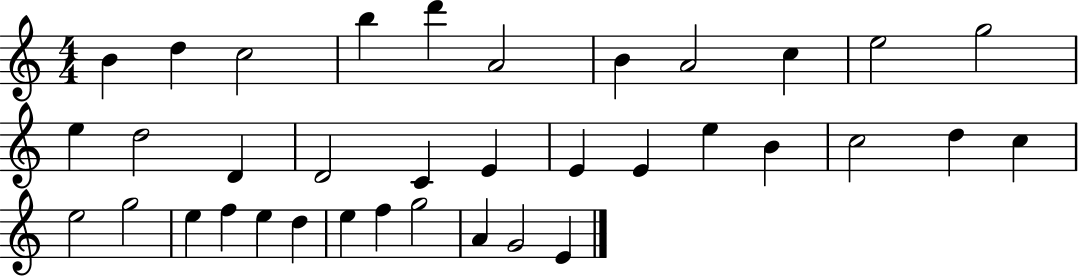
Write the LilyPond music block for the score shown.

{
  \clef treble
  \numericTimeSignature
  \time 4/4
  \key c \major
  b'4 d''4 c''2 | b''4 d'''4 a'2 | b'4 a'2 c''4 | e''2 g''2 | \break e''4 d''2 d'4 | d'2 c'4 e'4 | e'4 e'4 e''4 b'4 | c''2 d''4 c''4 | \break e''2 g''2 | e''4 f''4 e''4 d''4 | e''4 f''4 g''2 | a'4 g'2 e'4 | \break \bar "|."
}